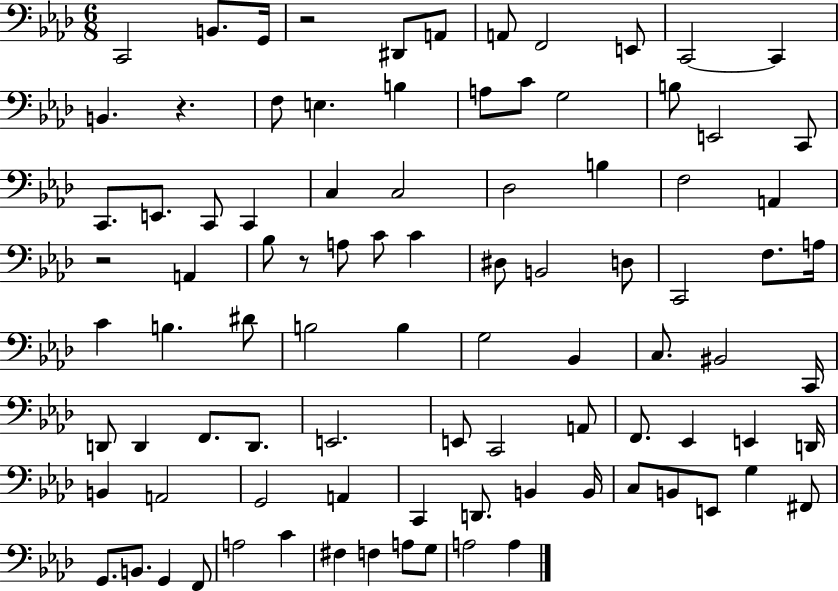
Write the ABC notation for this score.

X:1
T:
M:6/8
L:1/8
K:Ab clef=bass
C,,4 =B,,3/2 G,,/2 | z4 ^D,, =A,, | =A,, F,,4 =E,, | C,,4- C,,2 |
=B,,3 z3 | F, =E,3 =B,2 | =A, C G,4 | =B, =E,,4 C,, |
C,,3/2 =E,,3/2 C,, C,,2 | C,2 C,4 | D,4 =B,2 | F,4 =A,,2 |
z4 =A,,2 | B, z =A, C C2 | ^D, =B,,4 =D, | C,,4 F,3/2 =A,/2 |
C2 =B,3 ^D | =B,4 =B,2 | G,4 B,,2 | C,3/2 ^B,,4 C,,/2 |
=D,, =D,,2 F,,3/2 =D,,3/2 | =E,,6 | =E,, C,,4 =A,, | F,,3/2 E,,2 =E,,2 =D,,/2 |
=B,,2 =A,,4 | G,,4 =A,,2 | C,,2 =D,,3/2 =B,,2 =B,,/2 | C, =B,, =E,, G,2 ^F,, |
G,,3/2 =B,,3/2 G,,2 F,, | =A,4 C2 | ^F,2 =F,2 =A, G, | =A,4 =A,2 |]